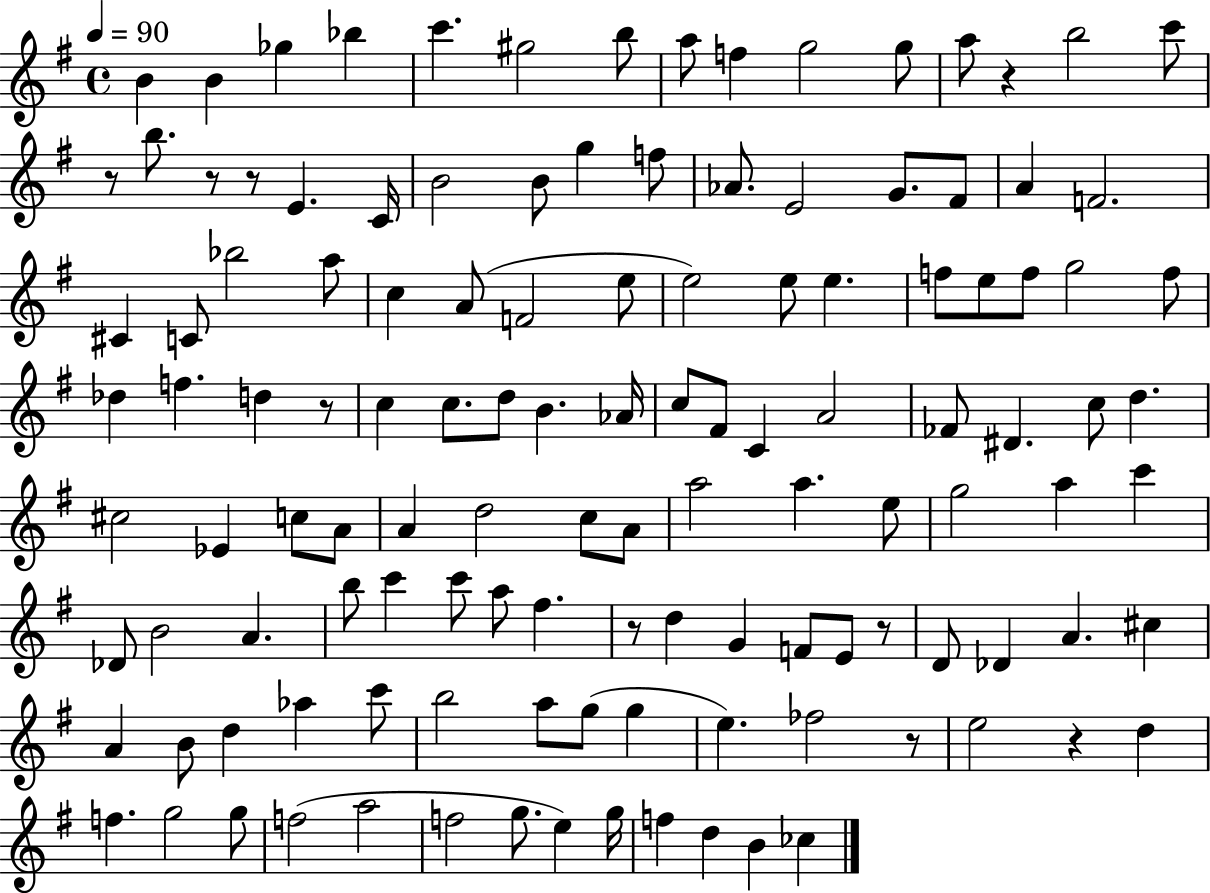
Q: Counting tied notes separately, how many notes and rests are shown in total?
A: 124